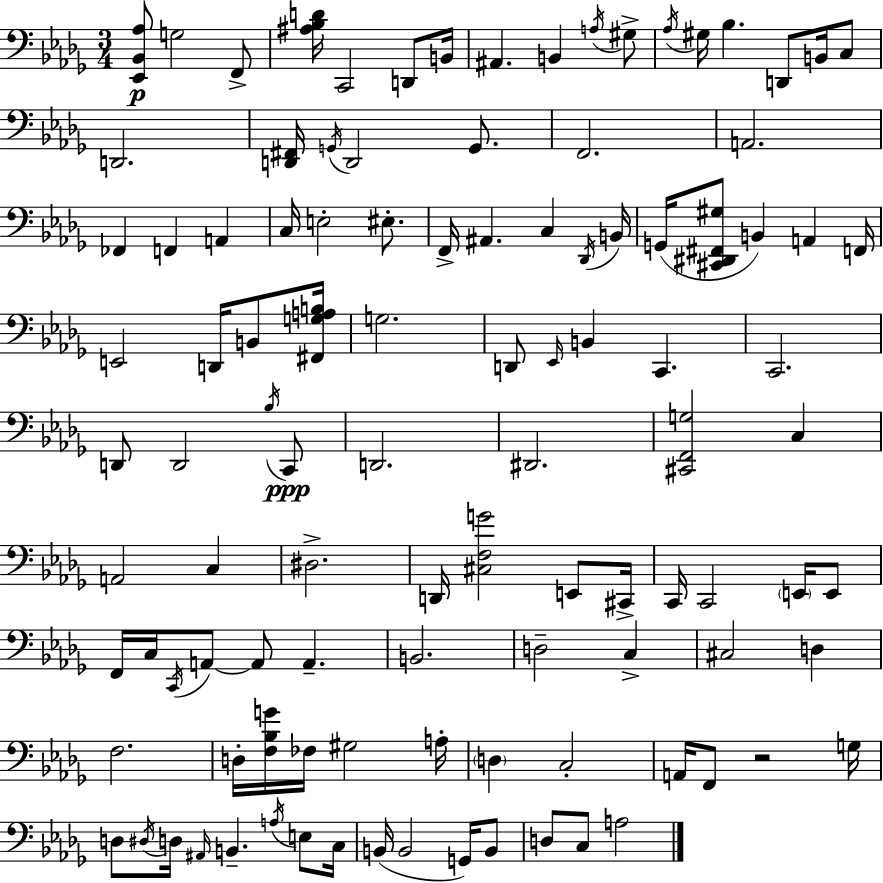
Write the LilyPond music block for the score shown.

{
  \clef bass
  \numericTimeSignature
  \time 3/4
  \key bes \minor
  <ees, bes, aes>8\p g2 f,8-> | <ais bes d'>16 c,2 d,8 b,16 | ais,4. b,4 \acciaccatura { a16 } gis8-> | \acciaccatura { aes16 } gis16 bes4. d,8 b,16 c8 | \break d,2. | <d, fis,>16 \acciaccatura { g,16 } d,2 g,8. | f,2. | a,2. | \break fes,4 f,4 a,4 | c16 e2-. eis8.-. | f,16-> ais,4. c4 \acciaccatura { des,16 } b,16 | g,16( <cis, dis, fis, gis>8 b,4) a,4 f,16 | \break e,2 d,16 b,8 <fis, g a b>16 | g2. | d,8 \grace { ees,16 } b,4 c,4. | c,2. | \break d,8 d,2 \acciaccatura { bes16 } c,8\ppp | d,2. | dis,2. | <cis, f, g>2 c4 | \break a,2 c4 | dis2.-> | d,16 <cis f g'>2 e,8 cis,16-> | c,16 c,2 \parenthesize e,16 e,8 | \break f,16 c16 \acciaccatura { c,16 } a,8~ a,8 a,4.-- | b,2. | d2-- c4-> | cis2 d4 | \break f2. | d16-. <f bes g'>16 fes16 gis2 a16-. | \parenthesize d4 c2-. | a,16 f,8 r2 g16 | \break d8 \acciaccatura { dis16 } d16 \grace { ais,16 } b,4.-- \acciaccatura { a16 } e8 c16 | b,16( b,2 g,16) b,8 | d8 c8 a2 | \bar "|."
}